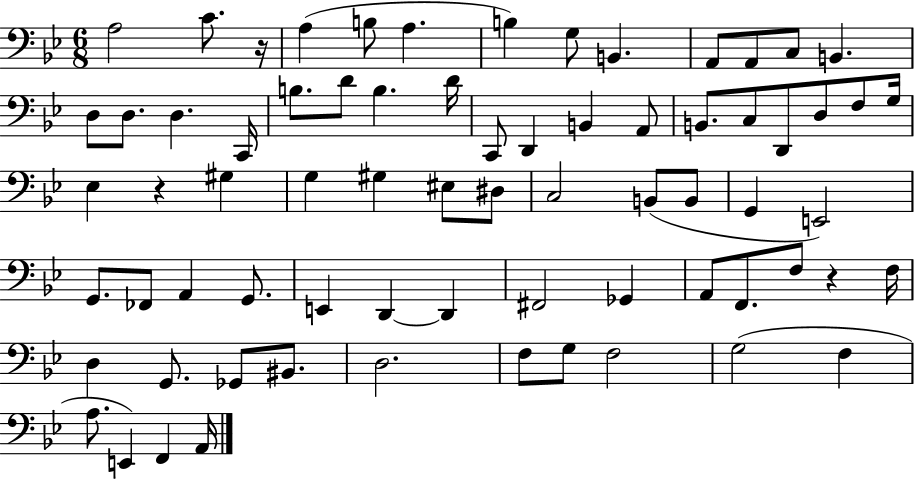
X:1
T:
M:6/8
L:1/8
K:Bb clef=bass
A,4 C3/2 z/2 | (A,2 =B, A,3 | =B,2) G, =B,,3 | A,, A,, C, =B,,3 |
D, D,3/2 D,3 C,,/2 | =B,3/2 D =B,3 D/2 | C,, D,,2 =B,,2 A,, | =B,,3/2 C, D,, D, F, G,/2 |
E,2 z2 ^G,2 | G,2 ^G,2 ^E, ^D, | C,4 (=B,, =B,, | G,,2 =E,,4) |
G,,3/2 _F,, A,,2 G,,3/2 | =E,,2 D,,2- D,,2 | ^F,,4 _G,,2 | A,, F,,3/2 F, z2 F,/2 |
D,2 G,,3/2 _G,, ^B,,3/2 | D,6 | F, G, F,4 | (G,4 F,2 |
A,3/2 =E,,2) F,,2 A,,/2 |]